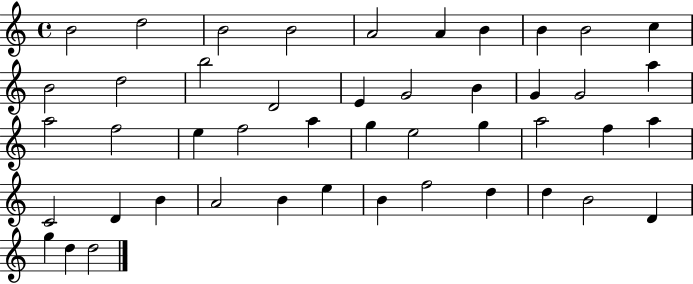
{
  \clef treble
  \time 4/4
  \defaultTimeSignature
  \key c \major
  b'2 d''2 | b'2 b'2 | a'2 a'4 b'4 | b'4 b'2 c''4 | \break b'2 d''2 | b''2 d'2 | e'4 g'2 b'4 | g'4 g'2 a''4 | \break a''2 f''2 | e''4 f''2 a''4 | g''4 e''2 g''4 | a''2 f''4 a''4 | \break c'2 d'4 b'4 | a'2 b'4 e''4 | b'4 f''2 d''4 | d''4 b'2 d'4 | \break g''4 d''4 d''2 | \bar "|."
}